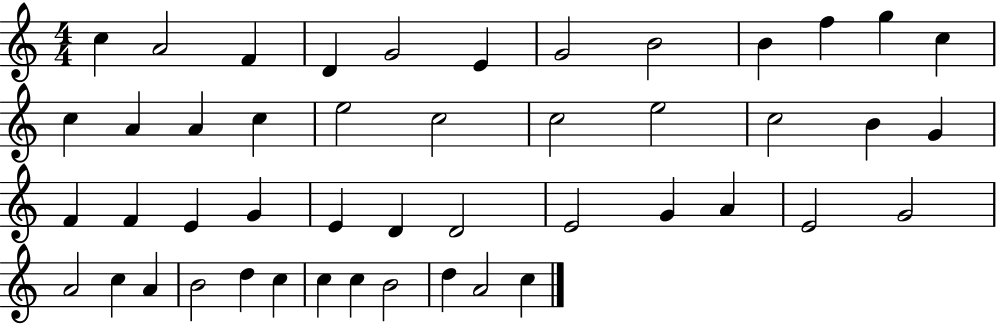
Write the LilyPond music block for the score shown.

{
  \clef treble
  \numericTimeSignature
  \time 4/4
  \key c \major
  c''4 a'2 f'4 | d'4 g'2 e'4 | g'2 b'2 | b'4 f''4 g''4 c''4 | \break c''4 a'4 a'4 c''4 | e''2 c''2 | c''2 e''2 | c''2 b'4 g'4 | \break f'4 f'4 e'4 g'4 | e'4 d'4 d'2 | e'2 g'4 a'4 | e'2 g'2 | \break a'2 c''4 a'4 | b'2 d''4 c''4 | c''4 c''4 b'2 | d''4 a'2 c''4 | \break \bar "|."
}